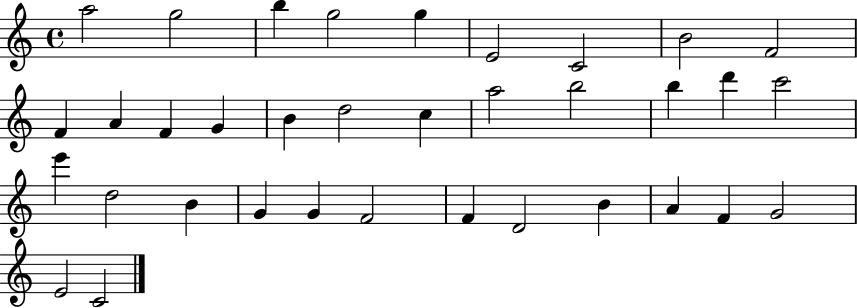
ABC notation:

X:1
T:
M:C
L:1/8
K:C
a4 g4 | b2 g4 g2 | E4 C4 | B4 F4 |
F2 A2 F2 G2 | B2 d4 c2 | a4 b4 | b2 d'2 c'4 |
e'2 d4 B2 | G2 G2 F4 | F2 D4 B2 | A2 F2 G4 |
E4 C4 |]